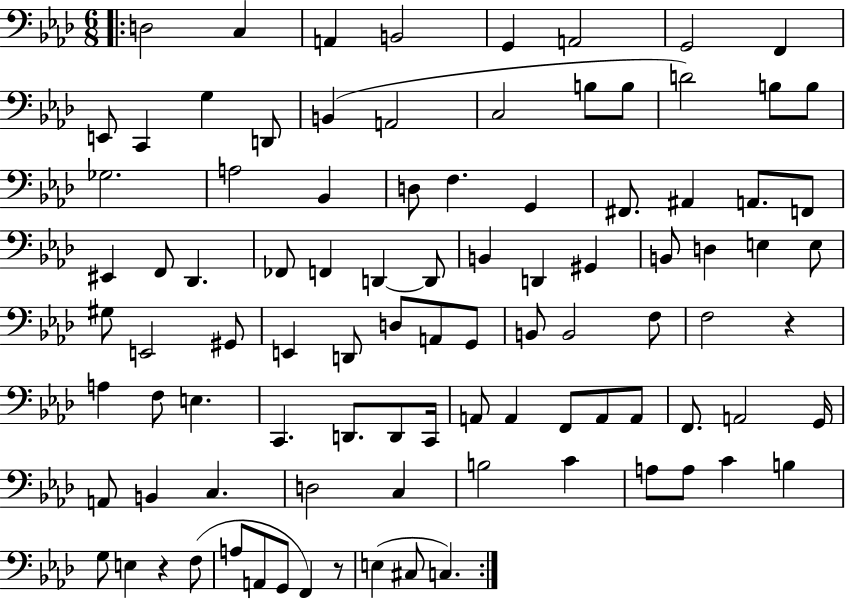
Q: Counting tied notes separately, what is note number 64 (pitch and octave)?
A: A2